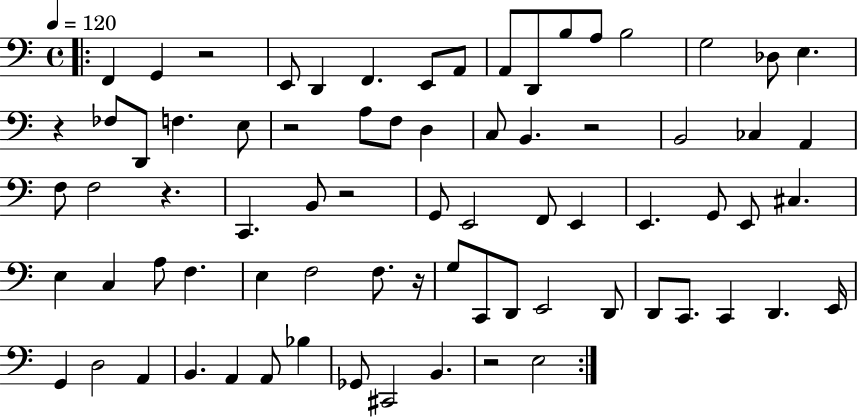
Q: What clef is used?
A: bass